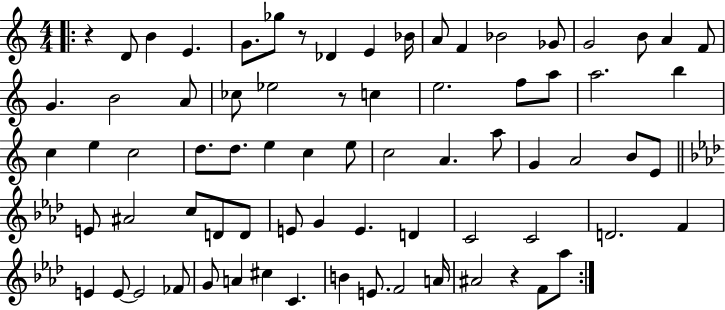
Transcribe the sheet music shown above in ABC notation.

X:1
T:
M:4/4
L:1/8
K:C
|: z2 D B2 E3 | G3/2 _g z _D2 E2 _B/2 | A F2 _B4 _G | G4 B A2 F |
G3 B4 A | _c _e4 z =c2 | e6 f a | a6 b2 |
c2 e2 c4 | d3/2 d3/2 e2 c2 e | c4 A3 a | G2 A4 B E ||
K:Ab
=E ^A4 c =D =D | =E G2 =E3 =D2 | C4 C4 | =D6 F2 |
=E2 =E- =E4 _F | G =A2 ^c2 =C3 | =B2 =E3/2 F4 =A/2 | ^A4 z2 F _a :|